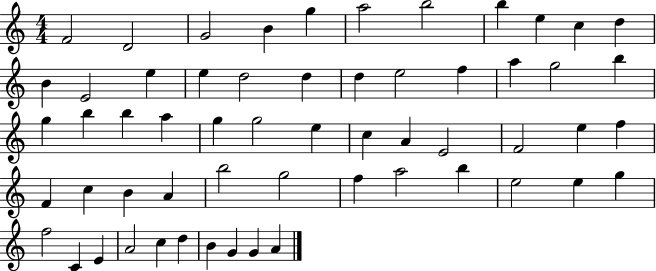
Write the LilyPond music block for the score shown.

{
  \clef treble
  \numericTimeSignature
  \time 4/4
  \key c \major
  f'2 d'2 | g'2 b'4 g''4 | a''2 b''2 | b''4 e''4 c''4 d''4 | \break b'4 e'2 e''4 | e''4 d''2 d''4 | d''4 e''2 f''4 | a''4 g''2 b''4 | \break g''4 b''4 b''4 a''4 | g''4 g''2 e''4 | c''4 a'4 e'2 | f'2 e''4 f''4 | \break f'4 c''4 b'4 a'4 | b''2 g''2 | f''4 a''2 b''4 | e''2 e''4 g''4 | \break f''2 c'4 e'4 | a'2 c''4 d''4 | b'4 g'4 g'4 a'4 | \bar "|."
}